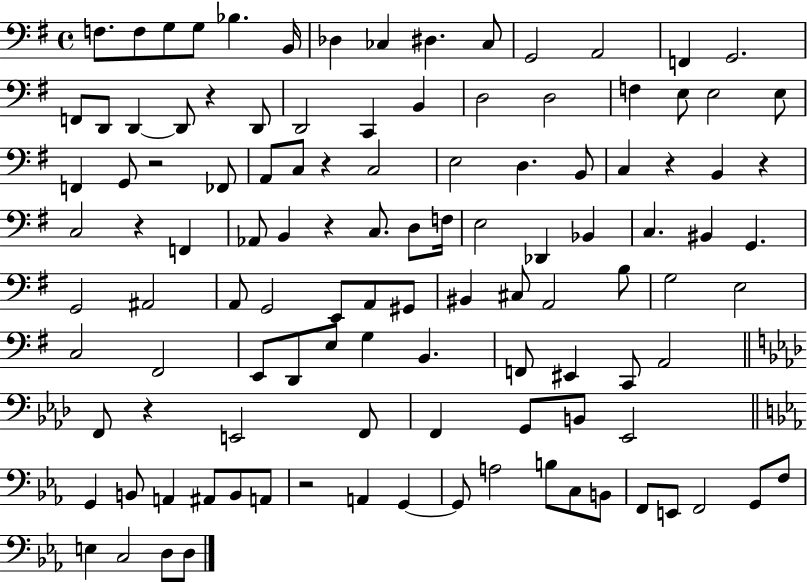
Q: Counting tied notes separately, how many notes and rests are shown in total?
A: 114